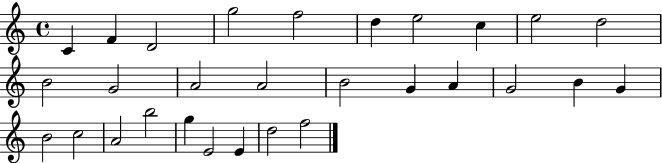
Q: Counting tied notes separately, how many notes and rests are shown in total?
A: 29